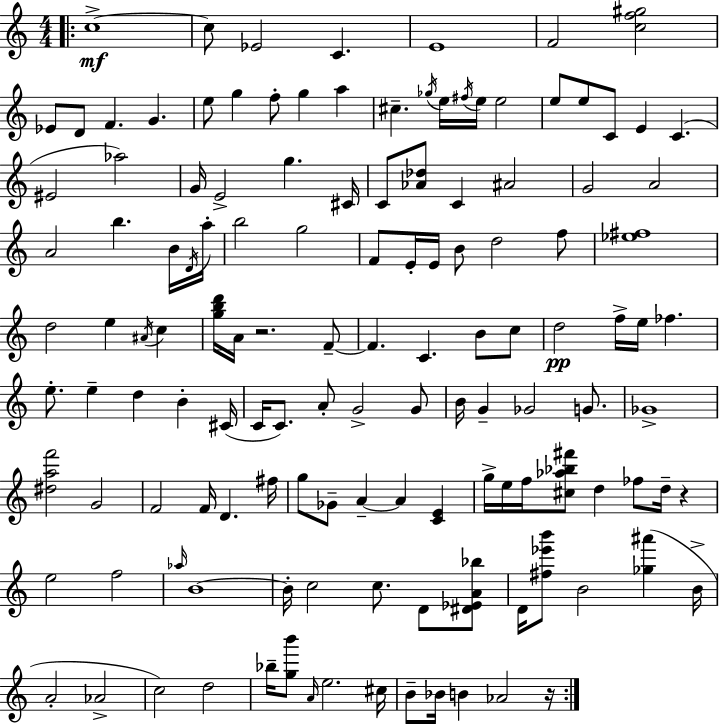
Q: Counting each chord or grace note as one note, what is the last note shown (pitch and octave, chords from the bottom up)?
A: Ab4